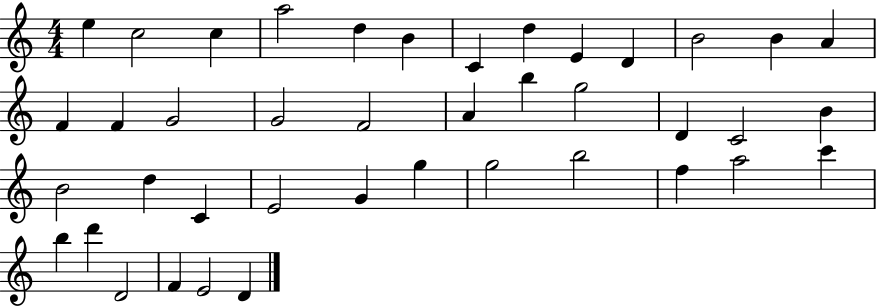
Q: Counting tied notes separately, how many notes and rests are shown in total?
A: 41